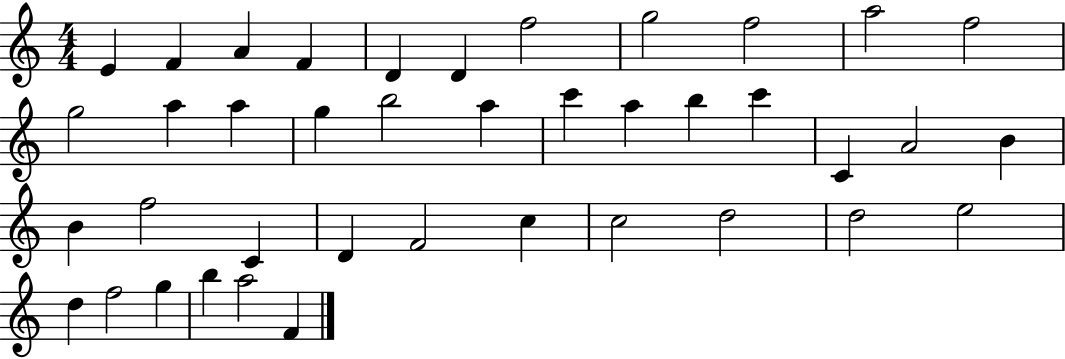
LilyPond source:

{
  \clef treble
  \numericTimeSignature
  \time 4/4
  \key c \major
  e'4 f'4 a'4 f'4 | d'4 d'4 f''2 | g''2 f''2 | a''2 f''2 | \break g''2 a''4 a''4 | g''4 b''2 a''4 | c'''4 a''4 b''4 c'''4 | c'4 a'2 b'4 | \break b'4 f''2 c'4 | d'4 f'2 c''4 | c''2 d''2 | d''2 e''2 | \break d''4 f''2 g''4 | b''4 a''2 f'4 | \bar "|."
}